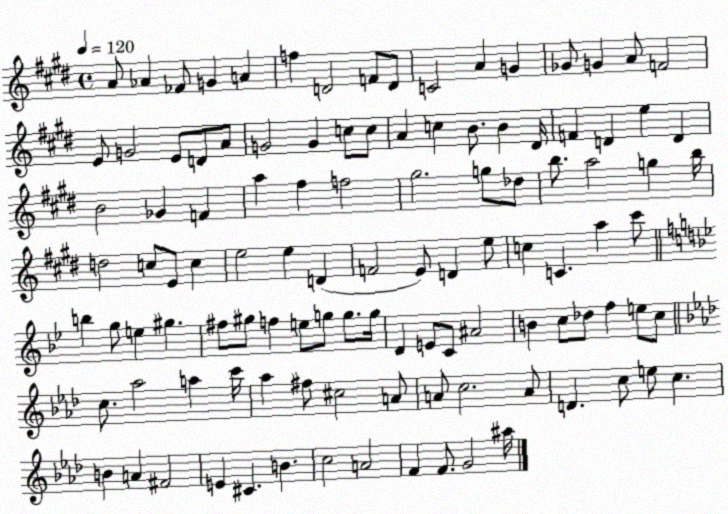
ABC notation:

X:1
T:
M:C
L:1/8
Q:1/4=120
K:E
A _A2 _F =G2 =A2 | =f2 =D4 =F =D | =C4 A2 =G2 | _G =G2 A =F4 |
E =G4 E =D A | =G4 =G2 =c =c | A2 =c2 B3/2 B2 D/2 | =F2 =D2 e2 =D2 |
B4 _G2 =F2 | a2 f2 =f4 | g6 =g _d | b3/2 a4 =g2 b/2 |
=d4 =c E =c2 | e4 e2 (=D2 | =F4 E) =D2 e | =c2 =C3 a2 ^c' ||
K:Bb
=b2 g =e2 ^g3 | ^f ^g =f2 =e =g =g3/2 =g/2 | D2 =E C ^A4 | =B2 c _d f2 =e c ||
K:Ab
c3/2 a4 =a2 c'/2 | a2 ^f ^c4 =A | =A c6 =A | =D3 c =e c3 |
=B2 =A2 ^F4 | =E2 ^C3 =B3 | c4 =A4 | F2 F3/2 G4 ^a/2 |]